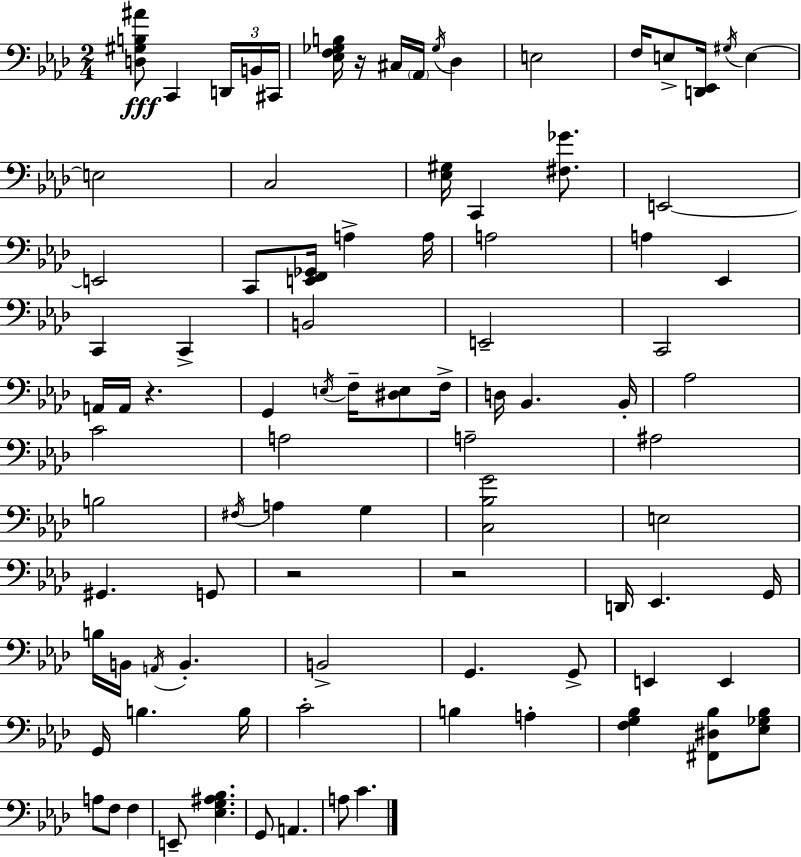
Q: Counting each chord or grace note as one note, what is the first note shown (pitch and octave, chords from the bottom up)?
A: [D3,G#3,B3,A#4]